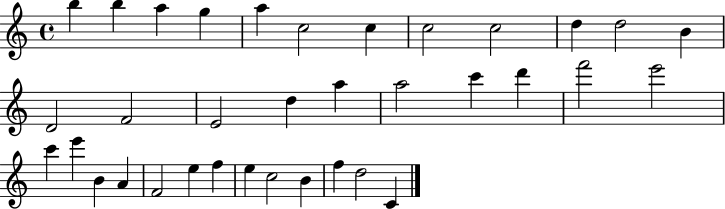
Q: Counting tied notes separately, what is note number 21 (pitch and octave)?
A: F6